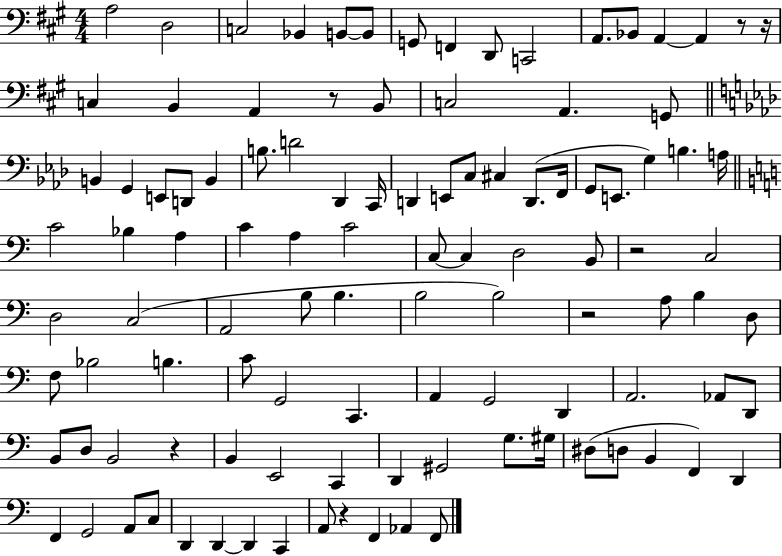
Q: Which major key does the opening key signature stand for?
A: A major